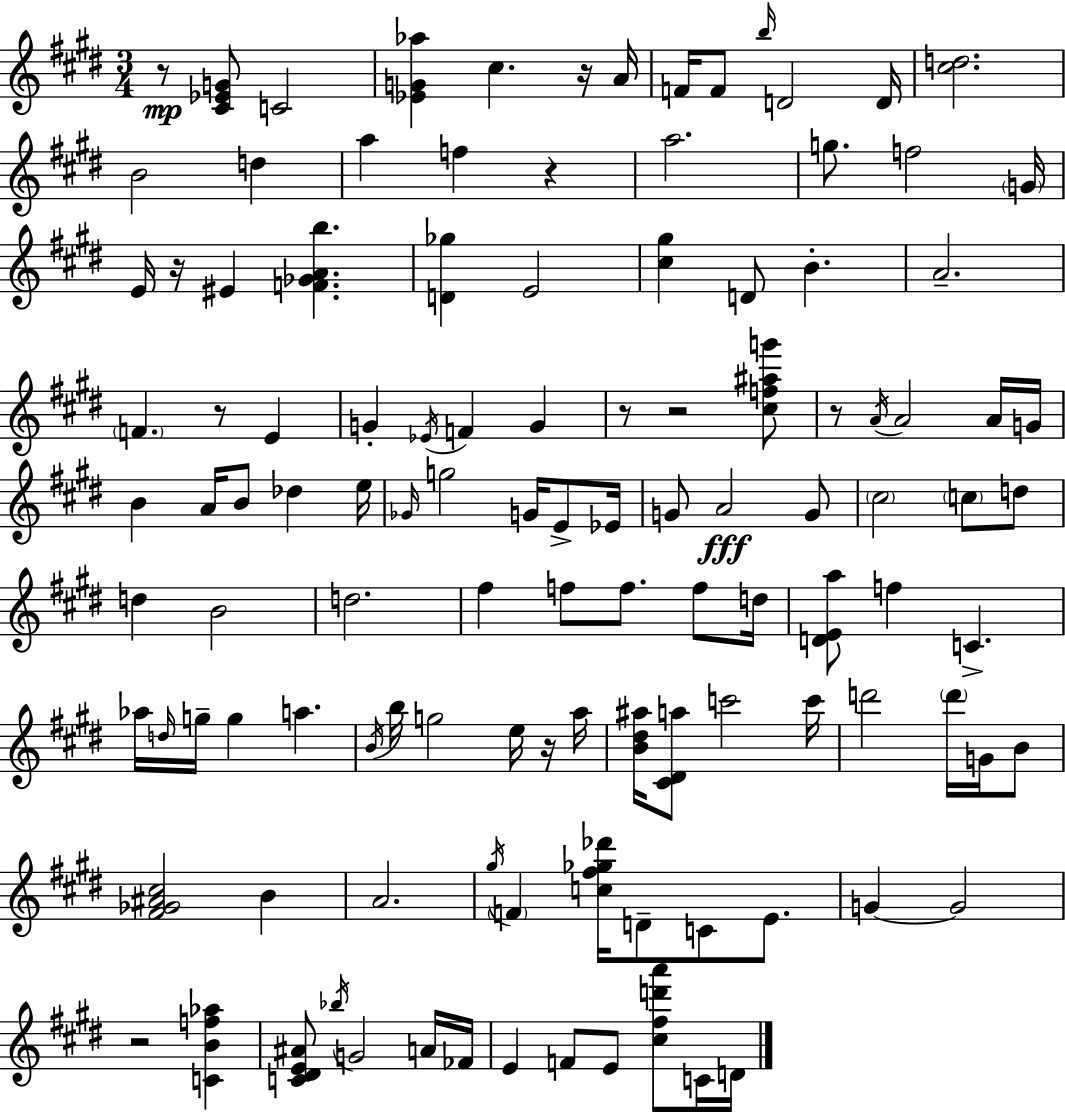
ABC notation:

X:1
T:
M:3/4
L:1/8
K:E
!mp!z [C_E=G] =C4 | [_E=G_a]2 c3 z/2 =A/2 | =F/2 =F {b/2} =D4 =D/2 | [c=d]6 |
B4 =d2 | a2 =f2 z2 | a6 | =g3/2 =f4 =G/2 |
E/2 z/2 ^E2 [=F_GAb]3 | [=D_g]2 E4 | [cg]2 =D .B3 | !tenuto!A6 |
=F3 z E2 | .=G2 {/_E/2} =F2 =G2 | z z4 [c=f^a=g'] | z {/A/2} A4 A/2 =G/2 |
B2 A/2 B _d2 e/2 | {_G/2} =g4 =G/2 !accent!E _E/2 | =G !fff!A4 =G | c4 =c =d |
=d2 B4 | =d6 | f2 =f =f3/2 =f =d/2 | [=DEa] =f2 !accent!=C3 |
_a/2 {=d/2} !tenuto!=g/2 =g2 =a3 | {/B/2} b/2 =g4 e/2 z/2 a/2 | [Bd^a]/2 [CD=a] =c'4 =c'/2 | =d'4 =d'/2 =G/2 B |
[F_G^Ac]4 B2 | A6 | {/g/2} =F2 [=c^f_g_d']/2 !tenuto!=D =C E3/2 | =G2- =G4 |
z4 [=CB=f_a]2 | [=CDE^A] {/_b/2} =G4 =A/2 _F/2 | E2 =F E [c^f=d'a'] =C/2 =D/2 |]